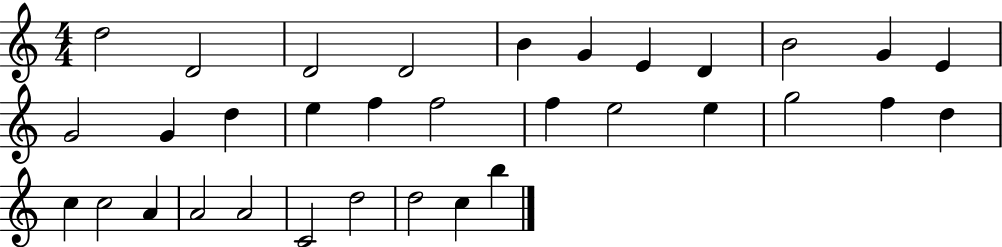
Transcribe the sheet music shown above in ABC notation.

X:1
T:
M:4/4
L:1/8
K:C
d4 D4 | D4 D4 | B2 G2 E2 D2 | B4 G2 E2 |
G4 G2 d2 | e2 f2 f4 | f2 e4 e2 | g4 f2 d2 |
c2 c4 A2 | A4 A4 | C4 d4 | d4 c2 b2 |]